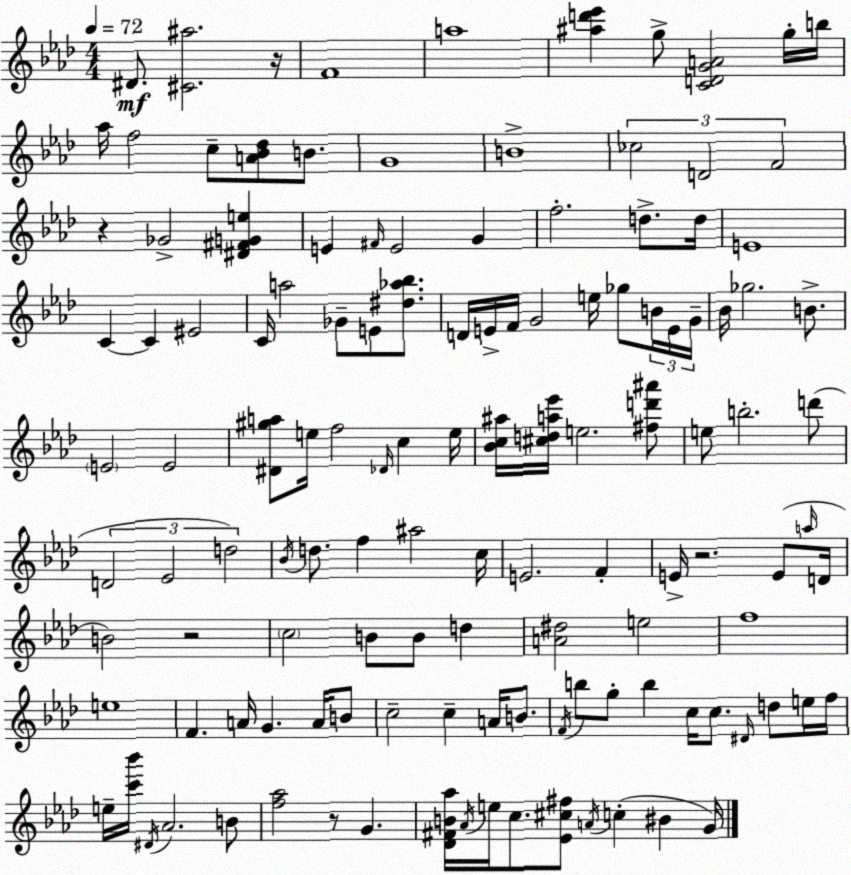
X:1
T:
M:4/4
L:1/8
Q:1/4=72
K:Fm
!mf!^D3/2 [^C^a]6 z/2 | F8 | =a8 | [^a=d'e']2 !accent!g [C=DG=A]4 .g/2 =b/2 |
a/2 f4 !tenuto!c [=ABd] =B3/2 | G8 | !accent!=B8 | (3_c4 =D4 F4 |
z2 !accent!_G4 [^D^F=G=e]2 | =E2 {^F/2} =E4 G2 | .f6 !accent!=d3/2 =d/2 | =E8 |
C2- C2 ^E4 | C/2 =a4 !tenuto!_G =E [^d_ab]3/2 | =D/2 !accent!=E/2 F/2 G4 =e/2 _g (3=B/2 =E/2 !tenuto!=G/2 | B/2 _g6 !accent!=B3/2 |
=E4 =E4 | [^D^g=a] =e/2 f4 {_D/2} c2 =e/2 | [Bc^a]/2 [^c=d=ae']/2 =e6 [^f=d'^a'] | =e .=b6 (=d' |
(3=D4 E4 =d4) | {/B/2} =d3/2 f2 ^a4 c/2 | =E6 .F2 | !accent!=E/2 z6 (=E {=a/2} =D/2 |
=B4) z4 | c4 =B =B =d2 | [=A^d]4 =e4 | f8 |
=e8 | F3 =A/2 G3 =A/2 =B | !tenuto!c4 !tenuto!c2 =A/2 =B3/2 | {/F/2} =b .g =b2 c/2 c3/2 {^D/2} =d =e/2 f/2 |
!tenuto!=e/2 [c'b']/2 {/^D/2} A6 =B | [fa]4 z G3 | [D^F=Ba]/2 {/A/2} =e/2 c3/2 [_E^c^f] {/=A/2} (.=c2 ^B2 G/2) |]